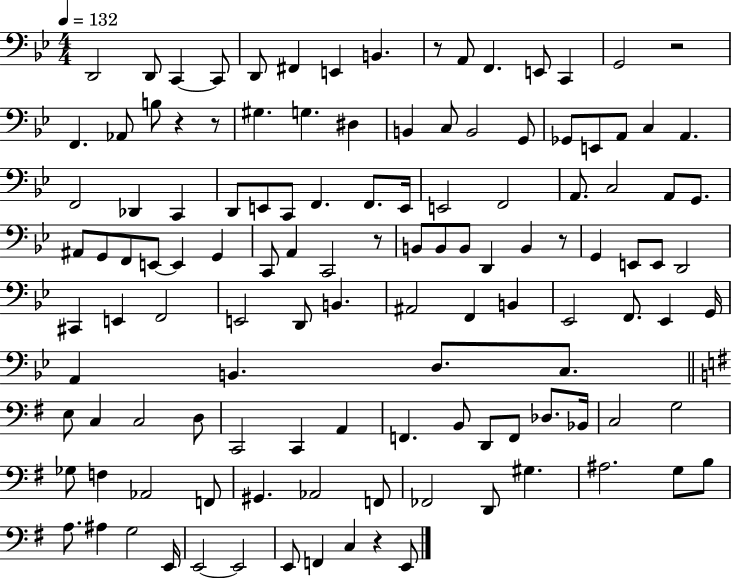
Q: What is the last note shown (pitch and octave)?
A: E2